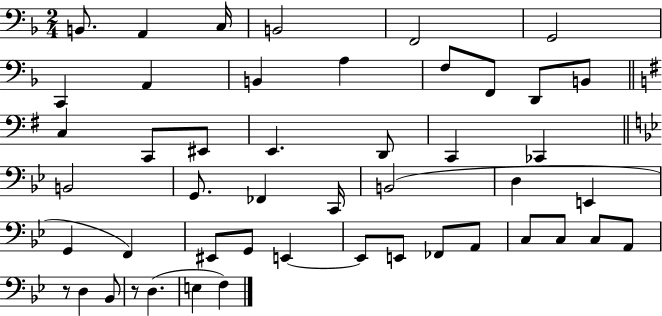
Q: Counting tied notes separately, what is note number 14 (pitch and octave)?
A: B2